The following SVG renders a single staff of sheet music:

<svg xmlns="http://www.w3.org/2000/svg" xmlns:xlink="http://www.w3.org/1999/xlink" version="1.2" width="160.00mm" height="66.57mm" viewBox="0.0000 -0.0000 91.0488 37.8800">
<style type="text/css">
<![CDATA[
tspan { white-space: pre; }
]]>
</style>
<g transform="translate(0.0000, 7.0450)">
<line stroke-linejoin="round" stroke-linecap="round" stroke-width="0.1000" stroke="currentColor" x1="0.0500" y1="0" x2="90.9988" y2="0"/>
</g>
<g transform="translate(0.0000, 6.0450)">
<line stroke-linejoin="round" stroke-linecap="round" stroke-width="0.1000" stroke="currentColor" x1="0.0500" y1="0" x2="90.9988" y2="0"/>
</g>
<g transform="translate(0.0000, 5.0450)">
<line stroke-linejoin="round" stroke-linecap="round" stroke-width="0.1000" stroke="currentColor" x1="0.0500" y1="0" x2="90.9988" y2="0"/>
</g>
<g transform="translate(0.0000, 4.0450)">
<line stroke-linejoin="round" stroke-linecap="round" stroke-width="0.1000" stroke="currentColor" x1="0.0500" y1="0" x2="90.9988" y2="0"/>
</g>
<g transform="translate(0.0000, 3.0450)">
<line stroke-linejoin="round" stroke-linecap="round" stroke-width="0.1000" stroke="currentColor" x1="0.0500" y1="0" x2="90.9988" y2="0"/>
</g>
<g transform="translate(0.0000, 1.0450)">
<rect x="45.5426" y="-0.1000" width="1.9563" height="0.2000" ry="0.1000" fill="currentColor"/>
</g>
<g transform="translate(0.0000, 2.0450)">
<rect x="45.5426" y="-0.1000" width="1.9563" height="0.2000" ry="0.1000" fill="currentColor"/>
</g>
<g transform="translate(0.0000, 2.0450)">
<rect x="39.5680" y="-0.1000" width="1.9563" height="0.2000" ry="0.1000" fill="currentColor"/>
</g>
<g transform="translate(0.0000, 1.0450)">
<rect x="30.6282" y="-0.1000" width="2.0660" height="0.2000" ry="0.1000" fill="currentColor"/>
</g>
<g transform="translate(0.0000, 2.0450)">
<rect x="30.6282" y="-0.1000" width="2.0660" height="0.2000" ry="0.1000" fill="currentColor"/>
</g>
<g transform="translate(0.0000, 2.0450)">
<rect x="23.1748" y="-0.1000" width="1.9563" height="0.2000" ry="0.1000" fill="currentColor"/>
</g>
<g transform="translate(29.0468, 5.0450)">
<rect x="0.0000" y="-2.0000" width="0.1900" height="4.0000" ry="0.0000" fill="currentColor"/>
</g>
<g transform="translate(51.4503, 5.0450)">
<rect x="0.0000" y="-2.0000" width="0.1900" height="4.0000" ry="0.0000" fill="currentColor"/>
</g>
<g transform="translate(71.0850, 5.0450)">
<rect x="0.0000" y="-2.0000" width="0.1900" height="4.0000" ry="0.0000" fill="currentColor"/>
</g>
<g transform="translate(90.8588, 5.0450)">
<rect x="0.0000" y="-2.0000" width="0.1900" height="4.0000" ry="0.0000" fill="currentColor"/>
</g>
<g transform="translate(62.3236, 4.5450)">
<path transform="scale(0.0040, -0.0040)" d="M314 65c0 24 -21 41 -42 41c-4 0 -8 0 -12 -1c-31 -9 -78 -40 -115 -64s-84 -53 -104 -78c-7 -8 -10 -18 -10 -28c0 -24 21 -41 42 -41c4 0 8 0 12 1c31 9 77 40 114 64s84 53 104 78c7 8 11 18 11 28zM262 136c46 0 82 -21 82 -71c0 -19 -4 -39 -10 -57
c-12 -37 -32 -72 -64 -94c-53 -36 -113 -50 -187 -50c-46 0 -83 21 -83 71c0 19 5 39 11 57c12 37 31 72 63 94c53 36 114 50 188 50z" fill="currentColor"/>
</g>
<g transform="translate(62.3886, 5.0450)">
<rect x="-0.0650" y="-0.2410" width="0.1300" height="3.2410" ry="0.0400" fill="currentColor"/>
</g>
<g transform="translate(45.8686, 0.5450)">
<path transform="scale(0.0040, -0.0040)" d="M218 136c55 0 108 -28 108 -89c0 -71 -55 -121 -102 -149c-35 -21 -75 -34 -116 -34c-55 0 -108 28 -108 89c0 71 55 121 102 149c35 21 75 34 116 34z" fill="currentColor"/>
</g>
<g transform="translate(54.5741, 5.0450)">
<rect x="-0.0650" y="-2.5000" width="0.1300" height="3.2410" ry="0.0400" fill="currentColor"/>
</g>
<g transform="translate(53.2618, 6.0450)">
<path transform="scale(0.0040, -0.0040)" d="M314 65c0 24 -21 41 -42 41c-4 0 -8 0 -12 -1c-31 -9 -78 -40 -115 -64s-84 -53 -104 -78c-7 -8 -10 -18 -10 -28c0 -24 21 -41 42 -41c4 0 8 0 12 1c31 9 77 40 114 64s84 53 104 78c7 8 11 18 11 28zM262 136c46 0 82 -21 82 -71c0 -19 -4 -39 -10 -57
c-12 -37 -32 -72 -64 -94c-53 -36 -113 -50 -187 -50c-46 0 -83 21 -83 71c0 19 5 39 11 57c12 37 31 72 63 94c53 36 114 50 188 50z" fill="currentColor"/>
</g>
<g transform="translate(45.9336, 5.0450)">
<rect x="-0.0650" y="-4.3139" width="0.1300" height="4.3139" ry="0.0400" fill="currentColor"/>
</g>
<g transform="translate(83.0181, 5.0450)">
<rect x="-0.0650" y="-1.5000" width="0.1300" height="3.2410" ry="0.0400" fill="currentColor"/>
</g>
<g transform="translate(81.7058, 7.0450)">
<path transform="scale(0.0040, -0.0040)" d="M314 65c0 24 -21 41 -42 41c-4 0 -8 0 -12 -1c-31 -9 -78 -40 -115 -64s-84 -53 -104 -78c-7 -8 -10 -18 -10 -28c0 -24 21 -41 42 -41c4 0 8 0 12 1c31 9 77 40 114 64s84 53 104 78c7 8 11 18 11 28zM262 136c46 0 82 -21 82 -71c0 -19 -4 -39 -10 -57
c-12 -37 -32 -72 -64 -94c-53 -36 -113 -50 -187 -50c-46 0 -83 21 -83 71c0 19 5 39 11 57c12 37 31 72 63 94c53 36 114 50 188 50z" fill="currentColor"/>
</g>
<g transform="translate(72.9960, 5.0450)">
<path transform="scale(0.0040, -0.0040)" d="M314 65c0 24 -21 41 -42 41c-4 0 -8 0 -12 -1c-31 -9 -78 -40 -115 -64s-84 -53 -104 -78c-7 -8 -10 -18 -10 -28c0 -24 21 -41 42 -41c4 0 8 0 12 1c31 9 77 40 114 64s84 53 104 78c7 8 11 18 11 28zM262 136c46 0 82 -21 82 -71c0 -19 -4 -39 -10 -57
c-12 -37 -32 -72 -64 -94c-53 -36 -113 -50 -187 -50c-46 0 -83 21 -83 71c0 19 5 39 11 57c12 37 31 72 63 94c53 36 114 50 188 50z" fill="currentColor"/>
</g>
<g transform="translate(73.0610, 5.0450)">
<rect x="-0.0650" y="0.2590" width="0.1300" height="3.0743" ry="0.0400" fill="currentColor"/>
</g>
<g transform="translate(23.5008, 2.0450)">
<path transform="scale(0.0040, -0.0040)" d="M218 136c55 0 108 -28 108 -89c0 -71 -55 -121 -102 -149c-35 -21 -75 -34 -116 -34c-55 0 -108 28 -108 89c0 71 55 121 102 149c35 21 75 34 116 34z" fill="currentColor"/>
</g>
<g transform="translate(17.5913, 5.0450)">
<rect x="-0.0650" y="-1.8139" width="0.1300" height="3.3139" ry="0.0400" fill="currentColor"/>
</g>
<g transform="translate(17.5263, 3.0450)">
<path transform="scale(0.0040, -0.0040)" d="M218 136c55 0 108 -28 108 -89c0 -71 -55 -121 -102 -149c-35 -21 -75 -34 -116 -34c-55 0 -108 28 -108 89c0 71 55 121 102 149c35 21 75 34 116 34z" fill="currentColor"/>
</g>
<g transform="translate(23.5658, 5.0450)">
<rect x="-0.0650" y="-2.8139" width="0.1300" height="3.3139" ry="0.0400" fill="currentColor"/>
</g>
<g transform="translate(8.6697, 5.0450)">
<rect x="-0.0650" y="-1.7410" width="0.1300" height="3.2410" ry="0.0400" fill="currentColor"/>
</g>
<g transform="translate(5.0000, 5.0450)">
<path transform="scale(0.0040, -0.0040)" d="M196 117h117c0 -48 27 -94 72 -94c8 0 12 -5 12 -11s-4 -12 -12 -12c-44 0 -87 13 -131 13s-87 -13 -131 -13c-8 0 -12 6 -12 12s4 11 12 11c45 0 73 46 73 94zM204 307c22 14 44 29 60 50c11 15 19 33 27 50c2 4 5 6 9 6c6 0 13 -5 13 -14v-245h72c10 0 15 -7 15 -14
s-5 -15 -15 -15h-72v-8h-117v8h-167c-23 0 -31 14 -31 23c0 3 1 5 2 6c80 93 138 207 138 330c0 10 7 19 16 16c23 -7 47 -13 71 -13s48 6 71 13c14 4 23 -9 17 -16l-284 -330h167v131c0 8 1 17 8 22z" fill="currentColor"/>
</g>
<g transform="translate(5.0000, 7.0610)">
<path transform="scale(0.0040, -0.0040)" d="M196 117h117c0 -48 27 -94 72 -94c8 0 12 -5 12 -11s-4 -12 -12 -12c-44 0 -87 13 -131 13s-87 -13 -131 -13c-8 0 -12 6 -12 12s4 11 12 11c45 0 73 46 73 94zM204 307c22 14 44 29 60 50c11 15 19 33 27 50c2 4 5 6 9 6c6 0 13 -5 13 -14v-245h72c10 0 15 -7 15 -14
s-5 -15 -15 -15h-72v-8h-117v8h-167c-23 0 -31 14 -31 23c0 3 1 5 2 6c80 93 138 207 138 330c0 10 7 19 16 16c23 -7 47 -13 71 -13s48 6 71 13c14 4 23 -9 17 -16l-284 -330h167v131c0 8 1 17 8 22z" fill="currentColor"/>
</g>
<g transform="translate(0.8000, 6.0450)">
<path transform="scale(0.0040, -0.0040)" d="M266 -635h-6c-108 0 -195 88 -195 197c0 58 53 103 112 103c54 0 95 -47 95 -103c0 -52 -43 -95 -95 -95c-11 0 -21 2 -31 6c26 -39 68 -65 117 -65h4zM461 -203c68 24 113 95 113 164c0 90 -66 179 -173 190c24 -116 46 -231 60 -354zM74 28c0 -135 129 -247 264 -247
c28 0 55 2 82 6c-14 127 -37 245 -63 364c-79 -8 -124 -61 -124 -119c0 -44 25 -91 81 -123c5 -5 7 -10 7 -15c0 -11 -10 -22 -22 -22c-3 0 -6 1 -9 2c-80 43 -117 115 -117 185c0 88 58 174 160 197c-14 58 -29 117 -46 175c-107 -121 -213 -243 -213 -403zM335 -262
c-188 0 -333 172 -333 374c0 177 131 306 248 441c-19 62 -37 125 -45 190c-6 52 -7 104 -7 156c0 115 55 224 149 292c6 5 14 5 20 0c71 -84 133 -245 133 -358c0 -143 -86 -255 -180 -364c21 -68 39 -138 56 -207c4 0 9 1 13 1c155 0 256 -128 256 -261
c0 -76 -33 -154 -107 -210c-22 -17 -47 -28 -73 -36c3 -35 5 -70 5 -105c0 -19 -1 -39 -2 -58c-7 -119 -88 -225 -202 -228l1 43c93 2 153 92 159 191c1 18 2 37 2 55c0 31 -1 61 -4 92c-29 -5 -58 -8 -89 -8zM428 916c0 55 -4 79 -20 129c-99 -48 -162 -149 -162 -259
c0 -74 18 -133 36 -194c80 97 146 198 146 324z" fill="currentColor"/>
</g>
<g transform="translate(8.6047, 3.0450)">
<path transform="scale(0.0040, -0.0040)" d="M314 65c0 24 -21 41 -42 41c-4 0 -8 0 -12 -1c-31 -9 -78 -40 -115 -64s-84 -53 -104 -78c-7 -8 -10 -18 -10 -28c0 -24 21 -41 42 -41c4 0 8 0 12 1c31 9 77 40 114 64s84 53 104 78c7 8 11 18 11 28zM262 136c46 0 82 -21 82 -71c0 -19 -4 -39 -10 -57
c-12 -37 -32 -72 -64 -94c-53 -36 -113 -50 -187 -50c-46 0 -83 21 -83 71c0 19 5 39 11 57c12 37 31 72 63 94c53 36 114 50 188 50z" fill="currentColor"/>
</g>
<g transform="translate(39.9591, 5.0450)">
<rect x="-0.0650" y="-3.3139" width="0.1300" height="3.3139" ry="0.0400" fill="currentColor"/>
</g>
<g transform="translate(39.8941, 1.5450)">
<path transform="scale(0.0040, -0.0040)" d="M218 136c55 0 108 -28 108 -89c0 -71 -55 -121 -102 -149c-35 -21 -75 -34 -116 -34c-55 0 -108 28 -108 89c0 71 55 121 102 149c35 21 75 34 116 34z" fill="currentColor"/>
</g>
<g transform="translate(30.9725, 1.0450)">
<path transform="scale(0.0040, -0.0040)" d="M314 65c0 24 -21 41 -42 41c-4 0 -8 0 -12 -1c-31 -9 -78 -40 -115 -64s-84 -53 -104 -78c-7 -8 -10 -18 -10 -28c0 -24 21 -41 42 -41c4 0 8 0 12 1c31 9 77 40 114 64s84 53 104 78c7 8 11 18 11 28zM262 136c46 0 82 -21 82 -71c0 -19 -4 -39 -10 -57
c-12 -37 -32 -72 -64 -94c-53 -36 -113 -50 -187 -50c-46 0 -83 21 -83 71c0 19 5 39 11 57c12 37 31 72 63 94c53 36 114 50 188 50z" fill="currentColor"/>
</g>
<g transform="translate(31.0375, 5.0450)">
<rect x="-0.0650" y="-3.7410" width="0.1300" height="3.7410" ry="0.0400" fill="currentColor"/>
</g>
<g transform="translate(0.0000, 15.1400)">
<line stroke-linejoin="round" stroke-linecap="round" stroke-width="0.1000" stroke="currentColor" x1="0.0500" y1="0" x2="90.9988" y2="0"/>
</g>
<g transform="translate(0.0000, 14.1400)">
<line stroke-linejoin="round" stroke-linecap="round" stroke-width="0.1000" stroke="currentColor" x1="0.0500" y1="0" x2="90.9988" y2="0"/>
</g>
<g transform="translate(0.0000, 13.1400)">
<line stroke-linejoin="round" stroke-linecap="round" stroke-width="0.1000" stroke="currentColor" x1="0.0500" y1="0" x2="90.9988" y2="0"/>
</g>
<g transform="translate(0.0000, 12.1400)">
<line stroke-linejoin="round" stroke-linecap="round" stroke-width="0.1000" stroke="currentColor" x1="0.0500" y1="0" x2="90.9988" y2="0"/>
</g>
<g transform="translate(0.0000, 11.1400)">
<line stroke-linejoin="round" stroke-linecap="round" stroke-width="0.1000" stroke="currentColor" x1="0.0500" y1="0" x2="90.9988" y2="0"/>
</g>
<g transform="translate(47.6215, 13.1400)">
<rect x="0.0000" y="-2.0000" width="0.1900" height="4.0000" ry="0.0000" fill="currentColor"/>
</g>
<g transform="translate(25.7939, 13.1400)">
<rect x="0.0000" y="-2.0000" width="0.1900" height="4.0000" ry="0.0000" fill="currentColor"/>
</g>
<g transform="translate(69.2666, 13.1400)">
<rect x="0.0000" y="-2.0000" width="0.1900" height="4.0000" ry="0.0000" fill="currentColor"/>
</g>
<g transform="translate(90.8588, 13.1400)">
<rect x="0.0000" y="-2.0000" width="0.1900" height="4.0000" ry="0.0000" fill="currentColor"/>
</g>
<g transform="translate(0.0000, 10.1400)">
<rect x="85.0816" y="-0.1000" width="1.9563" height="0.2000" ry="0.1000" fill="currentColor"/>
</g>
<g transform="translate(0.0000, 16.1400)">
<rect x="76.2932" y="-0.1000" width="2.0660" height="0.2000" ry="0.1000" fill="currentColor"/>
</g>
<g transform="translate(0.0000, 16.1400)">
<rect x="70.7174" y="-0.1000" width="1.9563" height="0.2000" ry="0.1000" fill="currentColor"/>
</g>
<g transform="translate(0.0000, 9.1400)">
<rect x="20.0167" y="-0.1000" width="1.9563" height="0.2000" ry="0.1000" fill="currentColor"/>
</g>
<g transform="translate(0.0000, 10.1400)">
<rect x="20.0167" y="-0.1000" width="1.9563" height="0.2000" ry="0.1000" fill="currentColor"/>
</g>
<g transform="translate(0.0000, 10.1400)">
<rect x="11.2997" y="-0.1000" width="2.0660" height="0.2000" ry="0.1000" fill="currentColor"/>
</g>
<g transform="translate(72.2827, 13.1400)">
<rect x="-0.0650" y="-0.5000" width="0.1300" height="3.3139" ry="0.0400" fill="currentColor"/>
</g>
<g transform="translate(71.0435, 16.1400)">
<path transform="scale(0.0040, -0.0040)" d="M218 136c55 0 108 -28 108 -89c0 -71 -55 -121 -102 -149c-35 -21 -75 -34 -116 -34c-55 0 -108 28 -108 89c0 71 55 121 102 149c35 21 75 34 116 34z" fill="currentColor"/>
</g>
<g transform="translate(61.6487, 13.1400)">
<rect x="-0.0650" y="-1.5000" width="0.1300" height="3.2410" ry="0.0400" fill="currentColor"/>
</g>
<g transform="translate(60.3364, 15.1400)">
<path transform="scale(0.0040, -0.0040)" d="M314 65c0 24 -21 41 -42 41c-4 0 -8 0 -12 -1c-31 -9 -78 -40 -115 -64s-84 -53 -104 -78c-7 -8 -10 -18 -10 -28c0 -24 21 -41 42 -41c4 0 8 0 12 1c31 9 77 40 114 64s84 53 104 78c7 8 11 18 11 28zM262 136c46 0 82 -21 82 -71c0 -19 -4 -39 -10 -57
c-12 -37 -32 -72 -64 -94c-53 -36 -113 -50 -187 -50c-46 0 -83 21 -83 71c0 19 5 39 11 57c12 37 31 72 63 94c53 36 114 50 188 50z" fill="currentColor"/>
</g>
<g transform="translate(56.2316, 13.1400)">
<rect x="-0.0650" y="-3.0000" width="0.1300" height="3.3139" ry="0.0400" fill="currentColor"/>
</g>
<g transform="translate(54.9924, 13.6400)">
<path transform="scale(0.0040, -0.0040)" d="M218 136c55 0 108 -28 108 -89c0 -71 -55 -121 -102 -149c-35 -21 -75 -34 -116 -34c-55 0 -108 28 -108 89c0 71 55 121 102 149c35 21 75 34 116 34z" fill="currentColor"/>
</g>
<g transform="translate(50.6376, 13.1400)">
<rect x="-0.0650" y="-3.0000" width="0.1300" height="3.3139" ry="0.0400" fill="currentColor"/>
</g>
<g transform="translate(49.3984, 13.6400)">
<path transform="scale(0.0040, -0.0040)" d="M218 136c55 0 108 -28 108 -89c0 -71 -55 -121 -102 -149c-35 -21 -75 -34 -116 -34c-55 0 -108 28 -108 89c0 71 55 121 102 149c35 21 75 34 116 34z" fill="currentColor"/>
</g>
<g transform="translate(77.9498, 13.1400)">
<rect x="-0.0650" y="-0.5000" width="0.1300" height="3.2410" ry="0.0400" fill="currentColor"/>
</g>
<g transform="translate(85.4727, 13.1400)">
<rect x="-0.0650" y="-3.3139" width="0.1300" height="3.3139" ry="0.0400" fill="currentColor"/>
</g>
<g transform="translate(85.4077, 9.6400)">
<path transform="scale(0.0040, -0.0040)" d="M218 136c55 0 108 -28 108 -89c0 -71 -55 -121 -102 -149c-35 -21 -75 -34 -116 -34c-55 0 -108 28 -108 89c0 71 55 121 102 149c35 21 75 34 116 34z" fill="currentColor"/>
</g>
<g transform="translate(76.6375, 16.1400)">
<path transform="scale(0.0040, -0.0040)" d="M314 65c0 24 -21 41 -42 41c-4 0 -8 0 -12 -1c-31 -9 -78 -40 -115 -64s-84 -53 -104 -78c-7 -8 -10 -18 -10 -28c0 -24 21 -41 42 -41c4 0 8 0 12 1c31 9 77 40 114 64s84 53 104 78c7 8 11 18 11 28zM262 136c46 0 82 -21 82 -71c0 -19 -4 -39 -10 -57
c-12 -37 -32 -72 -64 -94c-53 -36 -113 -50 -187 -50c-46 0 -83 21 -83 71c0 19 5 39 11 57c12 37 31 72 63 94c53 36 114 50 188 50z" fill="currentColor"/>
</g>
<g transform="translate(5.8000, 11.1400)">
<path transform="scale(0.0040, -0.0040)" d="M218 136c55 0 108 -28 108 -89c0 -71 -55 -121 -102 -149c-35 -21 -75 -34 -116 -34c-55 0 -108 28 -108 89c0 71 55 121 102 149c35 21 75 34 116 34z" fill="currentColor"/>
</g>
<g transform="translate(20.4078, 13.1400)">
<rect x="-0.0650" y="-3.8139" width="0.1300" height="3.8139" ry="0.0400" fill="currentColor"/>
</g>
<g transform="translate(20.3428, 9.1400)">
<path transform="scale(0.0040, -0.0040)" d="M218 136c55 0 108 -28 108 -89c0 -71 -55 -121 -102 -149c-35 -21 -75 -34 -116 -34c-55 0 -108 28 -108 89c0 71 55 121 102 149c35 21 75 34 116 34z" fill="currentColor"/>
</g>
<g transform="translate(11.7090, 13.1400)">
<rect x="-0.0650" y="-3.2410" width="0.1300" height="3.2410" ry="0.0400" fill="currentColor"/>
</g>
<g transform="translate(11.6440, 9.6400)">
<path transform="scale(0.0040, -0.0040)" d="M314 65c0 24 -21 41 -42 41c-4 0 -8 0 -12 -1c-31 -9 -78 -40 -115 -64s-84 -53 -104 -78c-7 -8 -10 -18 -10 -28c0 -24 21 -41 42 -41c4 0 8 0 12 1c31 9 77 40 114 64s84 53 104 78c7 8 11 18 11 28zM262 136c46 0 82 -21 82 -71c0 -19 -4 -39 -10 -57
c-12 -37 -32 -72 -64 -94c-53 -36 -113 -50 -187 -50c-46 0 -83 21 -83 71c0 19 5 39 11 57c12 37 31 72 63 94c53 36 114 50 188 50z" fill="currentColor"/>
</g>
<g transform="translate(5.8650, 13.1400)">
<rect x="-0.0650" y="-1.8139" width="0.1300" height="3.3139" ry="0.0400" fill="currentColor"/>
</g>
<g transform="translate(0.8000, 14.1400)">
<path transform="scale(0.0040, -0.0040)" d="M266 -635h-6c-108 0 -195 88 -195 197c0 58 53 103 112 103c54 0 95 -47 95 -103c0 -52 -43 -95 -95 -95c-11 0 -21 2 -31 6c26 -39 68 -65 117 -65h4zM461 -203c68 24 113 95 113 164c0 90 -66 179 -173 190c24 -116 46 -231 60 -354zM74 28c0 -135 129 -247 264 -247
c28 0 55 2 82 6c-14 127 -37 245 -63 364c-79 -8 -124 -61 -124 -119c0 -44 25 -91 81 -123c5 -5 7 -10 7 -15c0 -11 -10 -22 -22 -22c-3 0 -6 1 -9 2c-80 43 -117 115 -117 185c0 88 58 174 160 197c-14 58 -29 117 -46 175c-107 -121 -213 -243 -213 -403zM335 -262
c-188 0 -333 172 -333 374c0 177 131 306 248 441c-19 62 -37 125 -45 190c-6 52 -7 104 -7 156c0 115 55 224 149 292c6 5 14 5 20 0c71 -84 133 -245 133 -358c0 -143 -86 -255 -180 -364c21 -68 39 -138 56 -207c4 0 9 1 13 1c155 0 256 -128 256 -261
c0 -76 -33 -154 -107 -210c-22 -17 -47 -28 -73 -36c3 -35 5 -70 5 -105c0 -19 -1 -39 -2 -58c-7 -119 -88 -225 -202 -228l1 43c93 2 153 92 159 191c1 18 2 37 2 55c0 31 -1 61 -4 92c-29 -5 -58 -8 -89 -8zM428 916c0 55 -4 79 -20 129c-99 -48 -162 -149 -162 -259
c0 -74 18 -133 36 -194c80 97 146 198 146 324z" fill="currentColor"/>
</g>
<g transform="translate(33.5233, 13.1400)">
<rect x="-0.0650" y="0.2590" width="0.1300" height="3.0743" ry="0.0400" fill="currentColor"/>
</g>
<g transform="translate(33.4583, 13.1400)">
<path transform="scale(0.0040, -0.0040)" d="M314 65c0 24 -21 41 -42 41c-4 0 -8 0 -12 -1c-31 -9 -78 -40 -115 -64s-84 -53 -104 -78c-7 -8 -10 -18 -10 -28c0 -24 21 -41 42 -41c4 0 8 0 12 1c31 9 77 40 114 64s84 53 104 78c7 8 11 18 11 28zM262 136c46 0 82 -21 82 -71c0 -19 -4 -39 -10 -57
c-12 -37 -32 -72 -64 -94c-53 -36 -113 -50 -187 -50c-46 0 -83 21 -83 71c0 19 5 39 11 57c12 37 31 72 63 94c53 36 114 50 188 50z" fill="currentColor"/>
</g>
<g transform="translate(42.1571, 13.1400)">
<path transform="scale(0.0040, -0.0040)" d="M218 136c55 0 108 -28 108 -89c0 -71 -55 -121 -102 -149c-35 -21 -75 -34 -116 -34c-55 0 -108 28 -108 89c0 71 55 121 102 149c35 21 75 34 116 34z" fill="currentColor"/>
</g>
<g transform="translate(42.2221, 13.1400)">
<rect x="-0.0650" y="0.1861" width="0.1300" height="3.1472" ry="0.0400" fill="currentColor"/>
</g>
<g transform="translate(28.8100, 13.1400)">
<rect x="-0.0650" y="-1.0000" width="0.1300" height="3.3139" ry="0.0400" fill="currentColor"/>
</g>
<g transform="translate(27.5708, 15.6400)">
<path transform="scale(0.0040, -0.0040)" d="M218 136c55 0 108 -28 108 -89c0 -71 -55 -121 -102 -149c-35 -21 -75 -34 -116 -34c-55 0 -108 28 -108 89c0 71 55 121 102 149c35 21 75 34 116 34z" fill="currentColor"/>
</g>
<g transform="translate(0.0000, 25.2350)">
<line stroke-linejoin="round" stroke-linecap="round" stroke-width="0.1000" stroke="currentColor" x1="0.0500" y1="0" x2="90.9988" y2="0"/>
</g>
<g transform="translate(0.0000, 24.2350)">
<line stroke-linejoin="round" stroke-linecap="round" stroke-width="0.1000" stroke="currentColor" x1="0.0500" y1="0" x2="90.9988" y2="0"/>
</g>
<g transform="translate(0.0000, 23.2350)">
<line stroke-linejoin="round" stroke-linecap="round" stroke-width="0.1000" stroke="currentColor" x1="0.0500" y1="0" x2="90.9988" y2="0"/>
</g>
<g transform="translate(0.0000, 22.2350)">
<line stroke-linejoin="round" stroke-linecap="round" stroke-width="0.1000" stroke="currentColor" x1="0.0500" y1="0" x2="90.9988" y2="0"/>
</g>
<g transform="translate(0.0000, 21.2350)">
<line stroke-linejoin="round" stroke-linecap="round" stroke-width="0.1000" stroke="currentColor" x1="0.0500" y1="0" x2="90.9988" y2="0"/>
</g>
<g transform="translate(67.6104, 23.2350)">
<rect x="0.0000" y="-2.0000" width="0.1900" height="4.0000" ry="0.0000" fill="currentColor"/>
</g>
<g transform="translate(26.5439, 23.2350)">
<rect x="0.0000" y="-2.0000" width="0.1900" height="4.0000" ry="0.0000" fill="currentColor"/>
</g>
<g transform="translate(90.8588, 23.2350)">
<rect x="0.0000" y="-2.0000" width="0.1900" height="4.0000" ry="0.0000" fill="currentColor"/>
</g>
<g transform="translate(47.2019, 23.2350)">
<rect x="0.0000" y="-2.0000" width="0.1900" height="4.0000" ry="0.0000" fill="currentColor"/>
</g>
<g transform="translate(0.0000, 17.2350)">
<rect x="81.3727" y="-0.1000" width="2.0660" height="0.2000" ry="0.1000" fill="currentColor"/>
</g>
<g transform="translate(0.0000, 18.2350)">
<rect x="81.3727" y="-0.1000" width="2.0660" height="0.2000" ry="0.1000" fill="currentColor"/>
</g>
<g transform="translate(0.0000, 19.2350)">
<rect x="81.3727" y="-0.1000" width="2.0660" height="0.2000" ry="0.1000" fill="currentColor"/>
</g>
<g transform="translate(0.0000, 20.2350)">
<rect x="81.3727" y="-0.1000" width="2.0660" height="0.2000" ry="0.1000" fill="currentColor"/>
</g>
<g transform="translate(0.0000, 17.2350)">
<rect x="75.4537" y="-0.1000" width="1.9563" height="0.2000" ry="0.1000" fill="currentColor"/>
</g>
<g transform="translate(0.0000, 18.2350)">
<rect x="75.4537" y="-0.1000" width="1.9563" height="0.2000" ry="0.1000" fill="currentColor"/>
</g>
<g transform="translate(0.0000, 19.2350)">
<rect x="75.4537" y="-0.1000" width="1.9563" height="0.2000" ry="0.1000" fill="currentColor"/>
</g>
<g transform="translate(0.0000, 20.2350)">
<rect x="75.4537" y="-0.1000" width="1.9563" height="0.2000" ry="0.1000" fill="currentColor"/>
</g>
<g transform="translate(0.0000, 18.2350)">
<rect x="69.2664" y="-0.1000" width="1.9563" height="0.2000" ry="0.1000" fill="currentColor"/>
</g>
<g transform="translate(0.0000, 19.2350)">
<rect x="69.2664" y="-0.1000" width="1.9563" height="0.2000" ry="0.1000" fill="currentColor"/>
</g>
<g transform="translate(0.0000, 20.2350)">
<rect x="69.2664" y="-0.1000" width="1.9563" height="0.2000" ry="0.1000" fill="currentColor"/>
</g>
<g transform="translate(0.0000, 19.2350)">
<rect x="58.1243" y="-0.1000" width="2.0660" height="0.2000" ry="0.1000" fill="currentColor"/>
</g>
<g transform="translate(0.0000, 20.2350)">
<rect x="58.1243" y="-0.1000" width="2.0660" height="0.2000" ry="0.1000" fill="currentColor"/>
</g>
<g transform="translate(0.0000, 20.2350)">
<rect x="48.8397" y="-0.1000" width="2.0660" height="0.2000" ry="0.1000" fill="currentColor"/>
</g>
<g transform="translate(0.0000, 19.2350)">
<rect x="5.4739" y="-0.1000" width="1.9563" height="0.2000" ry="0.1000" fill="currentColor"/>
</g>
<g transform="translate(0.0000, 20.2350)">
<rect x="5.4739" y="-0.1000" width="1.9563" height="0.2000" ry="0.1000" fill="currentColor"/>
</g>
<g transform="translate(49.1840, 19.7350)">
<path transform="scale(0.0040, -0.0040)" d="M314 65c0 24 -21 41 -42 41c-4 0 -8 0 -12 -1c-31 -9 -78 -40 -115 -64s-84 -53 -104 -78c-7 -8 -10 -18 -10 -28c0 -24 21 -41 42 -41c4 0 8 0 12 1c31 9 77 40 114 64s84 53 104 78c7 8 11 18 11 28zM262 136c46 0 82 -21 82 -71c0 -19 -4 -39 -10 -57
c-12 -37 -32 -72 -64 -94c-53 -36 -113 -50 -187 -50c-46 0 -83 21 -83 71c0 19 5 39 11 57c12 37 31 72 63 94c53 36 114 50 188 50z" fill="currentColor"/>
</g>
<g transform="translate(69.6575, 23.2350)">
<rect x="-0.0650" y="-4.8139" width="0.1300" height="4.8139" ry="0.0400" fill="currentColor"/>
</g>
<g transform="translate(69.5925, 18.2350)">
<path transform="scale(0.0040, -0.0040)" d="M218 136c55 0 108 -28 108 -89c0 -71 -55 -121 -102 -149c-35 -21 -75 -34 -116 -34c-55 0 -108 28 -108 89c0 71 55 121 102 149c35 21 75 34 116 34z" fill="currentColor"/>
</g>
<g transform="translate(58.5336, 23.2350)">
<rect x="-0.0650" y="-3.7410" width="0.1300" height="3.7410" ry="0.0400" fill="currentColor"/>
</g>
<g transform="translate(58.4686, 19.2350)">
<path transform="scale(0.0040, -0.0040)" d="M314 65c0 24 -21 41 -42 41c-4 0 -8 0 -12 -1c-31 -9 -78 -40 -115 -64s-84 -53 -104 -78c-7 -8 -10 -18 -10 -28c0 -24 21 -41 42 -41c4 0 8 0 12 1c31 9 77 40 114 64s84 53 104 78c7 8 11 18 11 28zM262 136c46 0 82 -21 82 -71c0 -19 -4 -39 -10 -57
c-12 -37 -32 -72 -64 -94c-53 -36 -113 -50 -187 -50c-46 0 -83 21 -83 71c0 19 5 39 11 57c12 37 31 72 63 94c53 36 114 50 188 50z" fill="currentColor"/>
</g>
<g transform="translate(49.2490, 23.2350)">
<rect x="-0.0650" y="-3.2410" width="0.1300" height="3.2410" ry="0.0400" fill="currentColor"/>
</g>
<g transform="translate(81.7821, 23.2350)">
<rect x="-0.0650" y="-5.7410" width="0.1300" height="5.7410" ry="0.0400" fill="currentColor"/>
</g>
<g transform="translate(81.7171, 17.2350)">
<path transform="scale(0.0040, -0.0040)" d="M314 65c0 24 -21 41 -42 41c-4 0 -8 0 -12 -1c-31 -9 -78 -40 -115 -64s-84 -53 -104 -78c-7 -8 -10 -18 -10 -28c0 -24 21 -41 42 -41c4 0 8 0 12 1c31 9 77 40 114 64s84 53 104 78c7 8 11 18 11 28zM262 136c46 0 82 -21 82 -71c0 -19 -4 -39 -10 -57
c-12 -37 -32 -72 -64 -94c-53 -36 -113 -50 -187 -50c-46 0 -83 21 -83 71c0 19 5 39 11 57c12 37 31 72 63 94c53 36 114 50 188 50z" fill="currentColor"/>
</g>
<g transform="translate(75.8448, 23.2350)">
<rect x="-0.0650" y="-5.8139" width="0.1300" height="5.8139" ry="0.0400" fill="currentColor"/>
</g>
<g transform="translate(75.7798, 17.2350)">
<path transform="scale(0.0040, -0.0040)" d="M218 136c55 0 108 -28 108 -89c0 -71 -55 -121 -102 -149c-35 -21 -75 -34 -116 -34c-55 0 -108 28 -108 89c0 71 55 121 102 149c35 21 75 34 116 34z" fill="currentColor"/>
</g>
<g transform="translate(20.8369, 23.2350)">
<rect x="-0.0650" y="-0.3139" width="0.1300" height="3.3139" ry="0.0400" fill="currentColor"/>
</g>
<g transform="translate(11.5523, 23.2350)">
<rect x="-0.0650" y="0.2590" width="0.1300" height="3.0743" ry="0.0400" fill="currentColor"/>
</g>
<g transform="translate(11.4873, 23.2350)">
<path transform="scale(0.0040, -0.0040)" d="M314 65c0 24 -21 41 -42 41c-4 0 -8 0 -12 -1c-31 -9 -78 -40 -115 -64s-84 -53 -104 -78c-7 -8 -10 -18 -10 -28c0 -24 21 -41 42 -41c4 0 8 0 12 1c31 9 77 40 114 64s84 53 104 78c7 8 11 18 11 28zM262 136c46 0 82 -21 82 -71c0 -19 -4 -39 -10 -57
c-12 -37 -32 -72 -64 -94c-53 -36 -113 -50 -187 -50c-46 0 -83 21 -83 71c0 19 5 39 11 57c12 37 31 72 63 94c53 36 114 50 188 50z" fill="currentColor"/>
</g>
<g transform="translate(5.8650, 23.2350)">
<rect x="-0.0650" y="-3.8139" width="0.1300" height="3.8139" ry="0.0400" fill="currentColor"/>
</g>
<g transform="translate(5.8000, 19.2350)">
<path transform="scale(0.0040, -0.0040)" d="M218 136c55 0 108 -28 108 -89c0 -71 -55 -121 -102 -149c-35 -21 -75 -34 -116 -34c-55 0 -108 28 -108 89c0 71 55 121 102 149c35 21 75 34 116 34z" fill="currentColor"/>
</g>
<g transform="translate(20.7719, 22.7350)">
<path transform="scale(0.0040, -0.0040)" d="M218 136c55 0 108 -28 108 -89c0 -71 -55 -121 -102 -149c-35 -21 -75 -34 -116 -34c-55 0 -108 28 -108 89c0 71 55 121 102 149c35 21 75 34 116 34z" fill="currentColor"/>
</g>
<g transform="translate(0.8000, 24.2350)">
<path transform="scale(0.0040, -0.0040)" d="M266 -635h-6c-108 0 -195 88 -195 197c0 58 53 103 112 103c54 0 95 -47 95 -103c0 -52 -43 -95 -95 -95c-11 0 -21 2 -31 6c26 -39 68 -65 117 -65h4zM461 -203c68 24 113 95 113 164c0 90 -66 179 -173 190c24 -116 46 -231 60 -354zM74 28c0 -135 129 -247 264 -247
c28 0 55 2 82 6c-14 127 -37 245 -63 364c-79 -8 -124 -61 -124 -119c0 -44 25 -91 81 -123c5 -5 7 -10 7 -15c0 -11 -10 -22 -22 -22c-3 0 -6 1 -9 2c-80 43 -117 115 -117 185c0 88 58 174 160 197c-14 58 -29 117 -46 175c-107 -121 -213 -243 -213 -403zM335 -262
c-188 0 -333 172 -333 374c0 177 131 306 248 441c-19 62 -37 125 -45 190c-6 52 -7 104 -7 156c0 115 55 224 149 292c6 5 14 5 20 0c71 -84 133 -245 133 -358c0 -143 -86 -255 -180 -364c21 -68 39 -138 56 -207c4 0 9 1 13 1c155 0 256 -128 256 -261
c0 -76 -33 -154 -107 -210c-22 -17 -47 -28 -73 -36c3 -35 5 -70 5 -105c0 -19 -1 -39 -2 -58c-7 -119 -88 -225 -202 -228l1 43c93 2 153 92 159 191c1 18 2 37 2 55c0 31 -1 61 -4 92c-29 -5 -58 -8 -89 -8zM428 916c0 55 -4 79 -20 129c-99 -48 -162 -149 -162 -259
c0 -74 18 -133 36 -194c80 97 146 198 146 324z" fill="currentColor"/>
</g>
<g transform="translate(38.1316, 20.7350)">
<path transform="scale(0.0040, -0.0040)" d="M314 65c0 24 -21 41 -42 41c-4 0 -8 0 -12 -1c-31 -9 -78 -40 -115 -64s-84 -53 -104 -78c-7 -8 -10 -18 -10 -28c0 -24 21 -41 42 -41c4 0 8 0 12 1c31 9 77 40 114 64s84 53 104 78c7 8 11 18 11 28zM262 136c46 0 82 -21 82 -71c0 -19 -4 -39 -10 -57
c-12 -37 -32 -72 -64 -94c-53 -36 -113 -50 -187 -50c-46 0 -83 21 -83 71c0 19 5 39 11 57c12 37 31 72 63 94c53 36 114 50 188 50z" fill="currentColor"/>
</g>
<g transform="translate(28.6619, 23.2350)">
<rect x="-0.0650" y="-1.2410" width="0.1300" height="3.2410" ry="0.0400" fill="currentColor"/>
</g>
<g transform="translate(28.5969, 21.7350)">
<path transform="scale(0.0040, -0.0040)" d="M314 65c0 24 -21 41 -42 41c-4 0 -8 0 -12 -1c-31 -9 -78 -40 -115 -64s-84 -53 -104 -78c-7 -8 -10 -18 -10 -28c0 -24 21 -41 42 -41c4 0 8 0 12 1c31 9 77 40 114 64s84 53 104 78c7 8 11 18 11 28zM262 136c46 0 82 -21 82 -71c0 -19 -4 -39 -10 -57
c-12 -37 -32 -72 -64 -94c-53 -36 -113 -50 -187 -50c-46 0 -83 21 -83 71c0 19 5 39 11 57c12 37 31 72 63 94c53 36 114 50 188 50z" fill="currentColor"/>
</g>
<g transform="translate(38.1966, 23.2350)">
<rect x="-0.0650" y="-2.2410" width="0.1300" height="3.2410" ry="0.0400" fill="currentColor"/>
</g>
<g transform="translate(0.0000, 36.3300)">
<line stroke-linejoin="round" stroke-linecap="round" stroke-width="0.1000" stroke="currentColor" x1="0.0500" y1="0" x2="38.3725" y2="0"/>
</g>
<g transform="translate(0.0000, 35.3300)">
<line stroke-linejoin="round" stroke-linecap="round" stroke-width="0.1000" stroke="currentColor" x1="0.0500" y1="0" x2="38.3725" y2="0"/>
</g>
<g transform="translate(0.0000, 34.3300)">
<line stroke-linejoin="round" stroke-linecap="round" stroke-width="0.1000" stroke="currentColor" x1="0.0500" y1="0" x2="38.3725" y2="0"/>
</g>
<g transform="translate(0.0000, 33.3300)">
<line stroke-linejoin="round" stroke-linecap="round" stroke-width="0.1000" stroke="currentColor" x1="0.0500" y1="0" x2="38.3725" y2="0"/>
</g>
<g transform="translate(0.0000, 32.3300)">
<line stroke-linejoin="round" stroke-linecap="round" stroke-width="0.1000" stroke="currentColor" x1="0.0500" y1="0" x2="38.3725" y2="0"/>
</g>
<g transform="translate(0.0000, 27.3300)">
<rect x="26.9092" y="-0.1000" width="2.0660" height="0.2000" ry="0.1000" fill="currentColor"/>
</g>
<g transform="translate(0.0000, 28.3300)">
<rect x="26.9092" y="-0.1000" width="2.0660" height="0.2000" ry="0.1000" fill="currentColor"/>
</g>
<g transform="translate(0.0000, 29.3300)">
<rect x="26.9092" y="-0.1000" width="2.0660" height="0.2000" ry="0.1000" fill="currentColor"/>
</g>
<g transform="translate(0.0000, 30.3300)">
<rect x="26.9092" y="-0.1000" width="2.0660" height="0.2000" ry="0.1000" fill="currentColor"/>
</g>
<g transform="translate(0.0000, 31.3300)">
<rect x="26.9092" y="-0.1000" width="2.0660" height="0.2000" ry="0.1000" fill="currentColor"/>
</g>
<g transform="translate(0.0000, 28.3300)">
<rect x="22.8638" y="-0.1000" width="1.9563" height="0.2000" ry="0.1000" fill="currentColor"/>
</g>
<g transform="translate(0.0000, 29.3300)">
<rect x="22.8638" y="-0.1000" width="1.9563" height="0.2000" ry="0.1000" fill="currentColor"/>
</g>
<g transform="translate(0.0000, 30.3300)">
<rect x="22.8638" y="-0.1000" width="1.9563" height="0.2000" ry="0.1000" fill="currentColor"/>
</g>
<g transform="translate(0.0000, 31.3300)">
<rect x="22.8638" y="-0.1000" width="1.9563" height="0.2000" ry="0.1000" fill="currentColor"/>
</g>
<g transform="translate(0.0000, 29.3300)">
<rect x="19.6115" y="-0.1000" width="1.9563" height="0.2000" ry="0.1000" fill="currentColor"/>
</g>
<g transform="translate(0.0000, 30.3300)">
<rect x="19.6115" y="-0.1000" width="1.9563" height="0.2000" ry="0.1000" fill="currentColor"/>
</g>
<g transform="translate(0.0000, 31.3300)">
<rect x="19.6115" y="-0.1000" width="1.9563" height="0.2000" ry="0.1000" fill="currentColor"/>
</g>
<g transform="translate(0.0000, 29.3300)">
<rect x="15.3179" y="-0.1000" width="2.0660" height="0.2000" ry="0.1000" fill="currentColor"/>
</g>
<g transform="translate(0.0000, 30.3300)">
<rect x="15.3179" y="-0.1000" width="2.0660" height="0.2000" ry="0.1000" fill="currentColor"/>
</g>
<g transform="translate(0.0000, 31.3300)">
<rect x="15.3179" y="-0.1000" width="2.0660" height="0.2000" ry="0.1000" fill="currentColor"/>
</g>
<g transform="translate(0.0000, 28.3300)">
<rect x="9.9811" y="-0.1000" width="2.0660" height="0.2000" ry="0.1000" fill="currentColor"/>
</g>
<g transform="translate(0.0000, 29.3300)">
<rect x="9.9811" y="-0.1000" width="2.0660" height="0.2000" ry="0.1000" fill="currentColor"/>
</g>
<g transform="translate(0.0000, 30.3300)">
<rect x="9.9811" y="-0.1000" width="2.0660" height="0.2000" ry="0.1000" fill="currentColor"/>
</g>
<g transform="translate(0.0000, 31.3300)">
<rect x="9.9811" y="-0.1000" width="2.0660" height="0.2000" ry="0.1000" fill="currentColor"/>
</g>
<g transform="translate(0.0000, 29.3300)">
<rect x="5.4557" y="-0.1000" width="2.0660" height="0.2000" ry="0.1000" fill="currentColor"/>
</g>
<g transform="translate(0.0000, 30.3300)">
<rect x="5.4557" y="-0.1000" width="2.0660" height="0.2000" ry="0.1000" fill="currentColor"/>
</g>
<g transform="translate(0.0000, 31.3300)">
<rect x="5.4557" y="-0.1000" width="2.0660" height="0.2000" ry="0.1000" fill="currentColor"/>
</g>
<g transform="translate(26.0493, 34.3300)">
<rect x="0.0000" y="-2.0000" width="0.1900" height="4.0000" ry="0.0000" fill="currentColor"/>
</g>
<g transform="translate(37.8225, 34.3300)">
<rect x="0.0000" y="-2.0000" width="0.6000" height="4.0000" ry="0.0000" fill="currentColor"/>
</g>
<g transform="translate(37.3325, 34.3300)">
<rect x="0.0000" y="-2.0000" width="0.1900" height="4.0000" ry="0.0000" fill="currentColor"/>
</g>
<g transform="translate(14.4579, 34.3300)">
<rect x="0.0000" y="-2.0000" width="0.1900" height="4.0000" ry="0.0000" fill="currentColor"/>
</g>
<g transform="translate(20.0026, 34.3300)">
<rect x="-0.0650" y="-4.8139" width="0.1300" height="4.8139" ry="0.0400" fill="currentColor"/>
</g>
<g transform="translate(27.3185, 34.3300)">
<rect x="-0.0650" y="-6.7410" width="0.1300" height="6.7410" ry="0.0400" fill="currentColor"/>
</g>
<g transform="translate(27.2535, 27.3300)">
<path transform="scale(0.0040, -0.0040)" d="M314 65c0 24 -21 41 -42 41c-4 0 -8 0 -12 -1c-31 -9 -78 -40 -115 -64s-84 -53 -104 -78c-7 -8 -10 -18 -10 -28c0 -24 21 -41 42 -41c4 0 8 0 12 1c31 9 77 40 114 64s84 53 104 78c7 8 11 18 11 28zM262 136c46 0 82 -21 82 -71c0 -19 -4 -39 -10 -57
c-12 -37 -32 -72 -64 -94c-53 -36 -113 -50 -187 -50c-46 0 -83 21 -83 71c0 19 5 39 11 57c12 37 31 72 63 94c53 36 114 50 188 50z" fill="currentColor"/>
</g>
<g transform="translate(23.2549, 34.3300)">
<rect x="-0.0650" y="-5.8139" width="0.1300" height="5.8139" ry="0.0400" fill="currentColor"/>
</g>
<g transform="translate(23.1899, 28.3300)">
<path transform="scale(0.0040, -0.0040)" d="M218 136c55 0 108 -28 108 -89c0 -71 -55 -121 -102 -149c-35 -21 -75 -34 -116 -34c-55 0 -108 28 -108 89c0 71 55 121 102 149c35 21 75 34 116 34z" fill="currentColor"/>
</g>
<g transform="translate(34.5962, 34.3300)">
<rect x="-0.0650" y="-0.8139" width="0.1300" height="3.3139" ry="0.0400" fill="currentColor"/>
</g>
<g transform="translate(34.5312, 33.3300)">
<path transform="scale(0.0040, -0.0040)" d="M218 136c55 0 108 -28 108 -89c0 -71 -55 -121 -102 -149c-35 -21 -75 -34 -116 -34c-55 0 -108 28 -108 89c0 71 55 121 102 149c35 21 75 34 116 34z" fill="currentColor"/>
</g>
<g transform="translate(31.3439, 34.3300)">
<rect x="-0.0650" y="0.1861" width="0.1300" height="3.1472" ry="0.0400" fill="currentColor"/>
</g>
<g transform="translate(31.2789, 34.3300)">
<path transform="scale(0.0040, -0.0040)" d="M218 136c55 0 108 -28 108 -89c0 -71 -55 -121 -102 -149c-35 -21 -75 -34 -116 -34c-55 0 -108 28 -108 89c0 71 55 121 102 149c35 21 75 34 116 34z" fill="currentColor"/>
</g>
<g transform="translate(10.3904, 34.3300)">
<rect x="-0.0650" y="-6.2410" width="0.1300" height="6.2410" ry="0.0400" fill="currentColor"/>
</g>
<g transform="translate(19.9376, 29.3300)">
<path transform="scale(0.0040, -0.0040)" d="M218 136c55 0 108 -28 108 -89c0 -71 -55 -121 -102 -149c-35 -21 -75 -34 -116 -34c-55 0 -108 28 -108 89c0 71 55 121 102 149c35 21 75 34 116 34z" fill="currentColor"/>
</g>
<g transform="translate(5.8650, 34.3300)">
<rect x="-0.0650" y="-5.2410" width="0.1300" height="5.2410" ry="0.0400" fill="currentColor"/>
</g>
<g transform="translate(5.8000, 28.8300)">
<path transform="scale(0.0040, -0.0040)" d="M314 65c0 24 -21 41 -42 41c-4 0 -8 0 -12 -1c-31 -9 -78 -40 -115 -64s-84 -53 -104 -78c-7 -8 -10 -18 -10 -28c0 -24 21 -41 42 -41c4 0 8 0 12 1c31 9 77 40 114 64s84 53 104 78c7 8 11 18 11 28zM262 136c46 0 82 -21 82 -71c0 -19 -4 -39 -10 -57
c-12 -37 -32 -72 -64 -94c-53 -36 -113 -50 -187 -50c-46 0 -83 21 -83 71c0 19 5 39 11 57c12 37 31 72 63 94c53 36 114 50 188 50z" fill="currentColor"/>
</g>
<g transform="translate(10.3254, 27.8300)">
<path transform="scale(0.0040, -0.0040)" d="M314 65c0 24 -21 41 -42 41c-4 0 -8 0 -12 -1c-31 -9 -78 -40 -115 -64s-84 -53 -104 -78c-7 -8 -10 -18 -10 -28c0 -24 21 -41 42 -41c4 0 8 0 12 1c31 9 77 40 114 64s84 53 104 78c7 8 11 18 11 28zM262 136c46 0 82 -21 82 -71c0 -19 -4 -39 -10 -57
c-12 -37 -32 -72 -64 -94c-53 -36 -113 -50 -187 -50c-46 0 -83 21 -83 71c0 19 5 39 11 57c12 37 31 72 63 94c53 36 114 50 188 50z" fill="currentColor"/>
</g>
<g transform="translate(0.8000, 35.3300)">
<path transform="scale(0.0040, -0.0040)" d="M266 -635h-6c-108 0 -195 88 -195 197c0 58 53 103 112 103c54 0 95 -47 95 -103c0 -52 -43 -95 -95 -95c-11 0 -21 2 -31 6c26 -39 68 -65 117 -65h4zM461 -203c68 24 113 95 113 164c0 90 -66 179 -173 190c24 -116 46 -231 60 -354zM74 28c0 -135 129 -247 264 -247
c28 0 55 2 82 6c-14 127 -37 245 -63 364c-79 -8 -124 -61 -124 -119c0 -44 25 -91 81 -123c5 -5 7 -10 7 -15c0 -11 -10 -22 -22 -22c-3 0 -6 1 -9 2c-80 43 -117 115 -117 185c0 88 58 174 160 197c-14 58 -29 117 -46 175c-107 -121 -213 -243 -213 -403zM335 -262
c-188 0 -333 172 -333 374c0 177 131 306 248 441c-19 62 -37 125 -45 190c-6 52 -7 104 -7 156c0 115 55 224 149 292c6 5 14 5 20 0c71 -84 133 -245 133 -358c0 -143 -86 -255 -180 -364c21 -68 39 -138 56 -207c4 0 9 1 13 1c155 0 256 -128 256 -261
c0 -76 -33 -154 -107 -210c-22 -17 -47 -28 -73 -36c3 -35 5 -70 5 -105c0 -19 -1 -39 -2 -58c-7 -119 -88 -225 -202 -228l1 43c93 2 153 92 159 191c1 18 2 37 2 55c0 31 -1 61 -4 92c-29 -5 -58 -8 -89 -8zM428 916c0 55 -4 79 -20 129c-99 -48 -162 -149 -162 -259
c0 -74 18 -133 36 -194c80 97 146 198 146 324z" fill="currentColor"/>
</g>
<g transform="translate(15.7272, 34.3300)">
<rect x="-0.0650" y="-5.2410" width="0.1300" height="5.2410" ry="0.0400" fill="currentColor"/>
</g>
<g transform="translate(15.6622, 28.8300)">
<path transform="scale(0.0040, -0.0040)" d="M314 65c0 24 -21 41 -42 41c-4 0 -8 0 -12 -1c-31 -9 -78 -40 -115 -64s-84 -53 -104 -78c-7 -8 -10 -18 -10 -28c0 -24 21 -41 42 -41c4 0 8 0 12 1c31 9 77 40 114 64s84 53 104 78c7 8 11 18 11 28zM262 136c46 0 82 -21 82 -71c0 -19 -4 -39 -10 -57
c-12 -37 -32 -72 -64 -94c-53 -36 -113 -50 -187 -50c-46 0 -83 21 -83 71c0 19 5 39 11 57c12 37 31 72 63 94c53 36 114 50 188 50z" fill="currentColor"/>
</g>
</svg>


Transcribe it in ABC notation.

X:1
T:
M:4/4
L:1/8
K:C
f4 f2 a2 | c'4 b2 d'2 | G4 c4 | B4 E4 |
f2 b4 c'2 | D2 B4 B2 | A2 A2 E4 | C2 C4 b2 |
c'2 B4 c2 | e4 g4 | b4 c'4 | e'2 g'2 g'4 |
f'4 a'4 | f'4 e'2 g'2 | b'4 B2 d2 |]